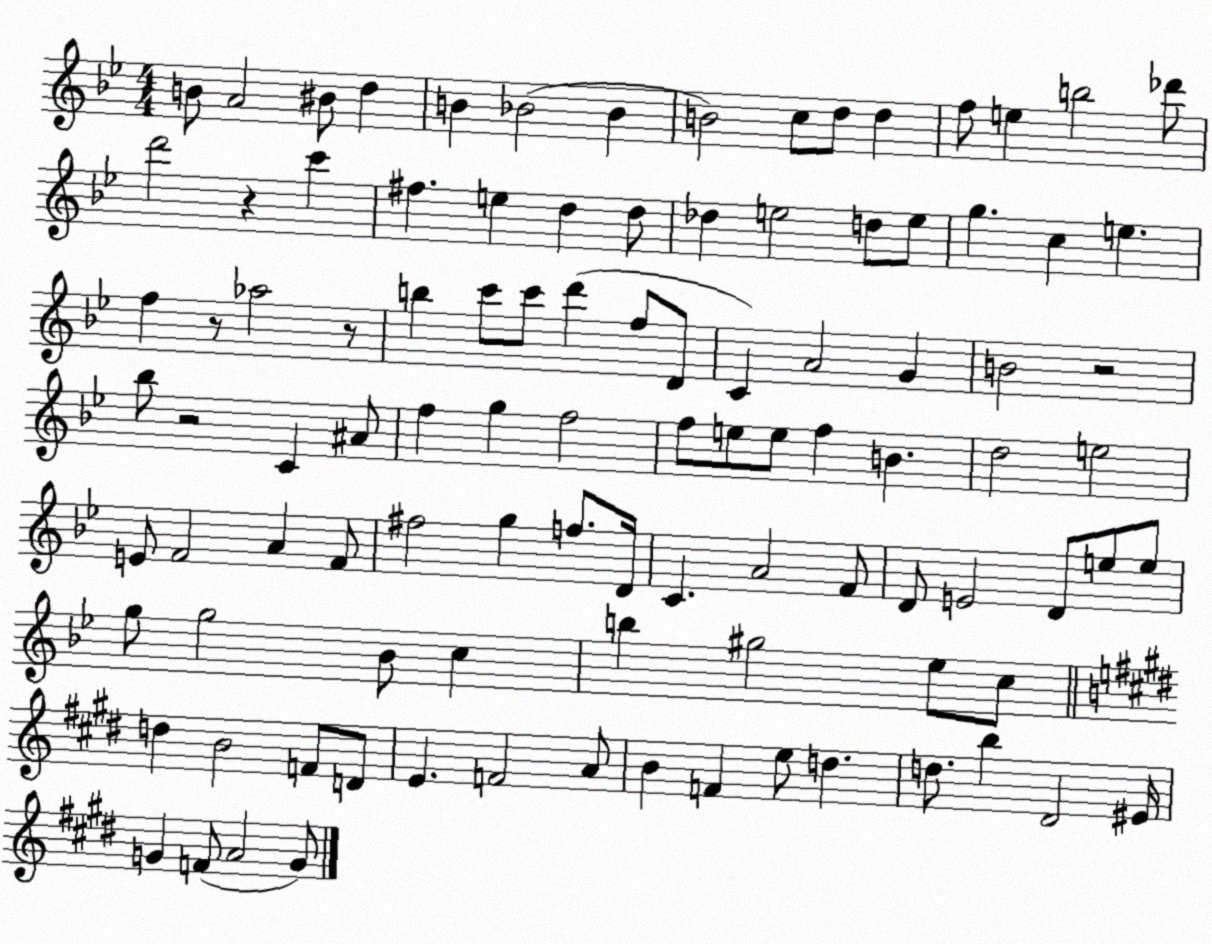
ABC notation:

X:1
T:
M:4/4
L:1/8
K:Bb
=B A4 ^B d2 | =B2 (_B4 _B2 | =B4) c d d2 | f =e2 =b4 _d' |
d'4 z2 c'2 | ^f3 =e2 d2 d | _d2 =e4 =d =e | g3 c2 =e3 |
f2 z _a4 z | =b2 c' c' (d'2 f D | C2) A4 G2 | =B4 z4 |
b z4 C2 ^A | f2 g2 f4 | f =e =e f2 =B3 | d4 =e4 |
=E F4 A2 F | ^f4 g2 =f3/2 D/2 | C3 A4 F | D =E4 D =e =e |
g g4 B c2 | =b2 ^g4 e c ||
K:E
=d2 B4 =F =D | E3 =F4 A | B2 =F2 e =d3 | =d3/2 b2 ^D4 ^E/2 |
=G2 (=F A4 =G) |]